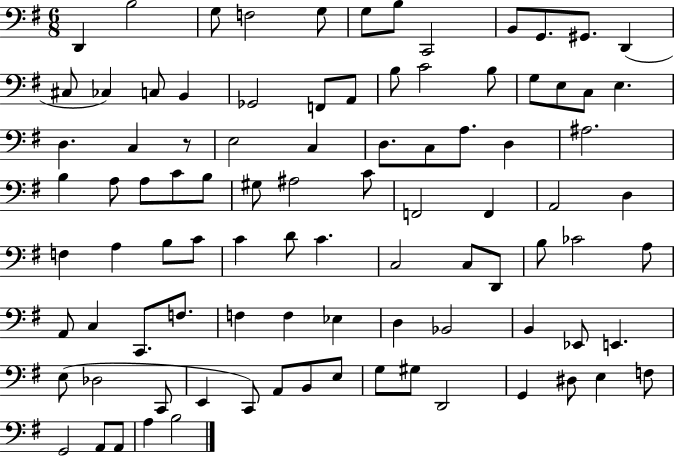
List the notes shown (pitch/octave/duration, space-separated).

D2/q B3/h G3/e F3/h G3/e G3/e B3/e C2/h B2/e G2/e. G#2/e. D2/q C#3/e Cb3/q C3/e B2/q Gb2/h F2/e A2/e B3/e C4/h B3/e G3/e E3/e C3/e E3/q. D3/q. C3/q R/e E3/h C3/q D3/e. C3/e A3/e. D3/q A#3/h. B3/q A3/e A3/e C4/e B3/e G#3/e A#3/h C4/e F2/h F2/q A2/h D3/q F3/q A3/q B3/e C4/e C4/q D4/e C4/q. C3/h C3/e D2/e B3/e Cb4/h A3/e A2/e C3/q C2/e. F3/e. F3/q F3/q Eb3/q D3/q Bb2/h B2/q Eb2/e E2/q. E3/e Db3/h C2/e E2/q C2/e A2/e B2/e E3/e G3/e G#3/e D2/h G2/q D#3/e E3/q F3/e G2/h A2/e A2/e A3/q B3/h